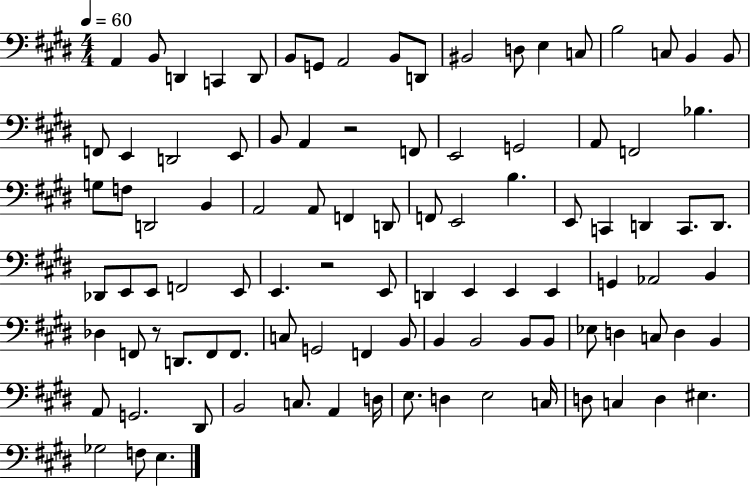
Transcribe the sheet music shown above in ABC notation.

X:1
T:
M:4/4
L:1/8
Q:1/4=60
K:E clef=bass
A,,2 B,, =D,,2 =C,,2 =D,, | B,, =G,, A,,4 B,, =D,, | ^B,,4 =D, E,2 =C, | B,4 =C, B,,2 B,, |
=F,, E,,2 =D,,4 E,, | B,, A,,2 z4 =F,, | E,,4 =G,,4 | A,, =F,,4 _B,3 |
=G, =F, =D,,4 B,,2 | A,,4 A,, =F,,2 =D,, | =F,, E,,4 B,3 | E,, =C,,2 =D,,2 =C,,3/2 =D,,3/2 |
_D,, E,, E,, =F,,4 E,, | E,,3 z4 E,, | =D,,2 E,,2 E,,2 E,,2 | =G,,2 _A,,4 B,,2 |
_D,2 =F,, z =D,,3/2 =F,, =F,,3/2 | =C, =G,,4 =F,,2 B,, | B,,2 B,,4 B,, B,, | _E, =D,2 =C, =D,2 B,,2 |
A,, =G,,6 D,, | B,,4 =C,3/2 A,,2 =D,/2 | E,3/2 =D,2 E,4 =C,/2 | =D, =C,2 =D,2 ^E,3 |
_G,4 =F, E,3 |]